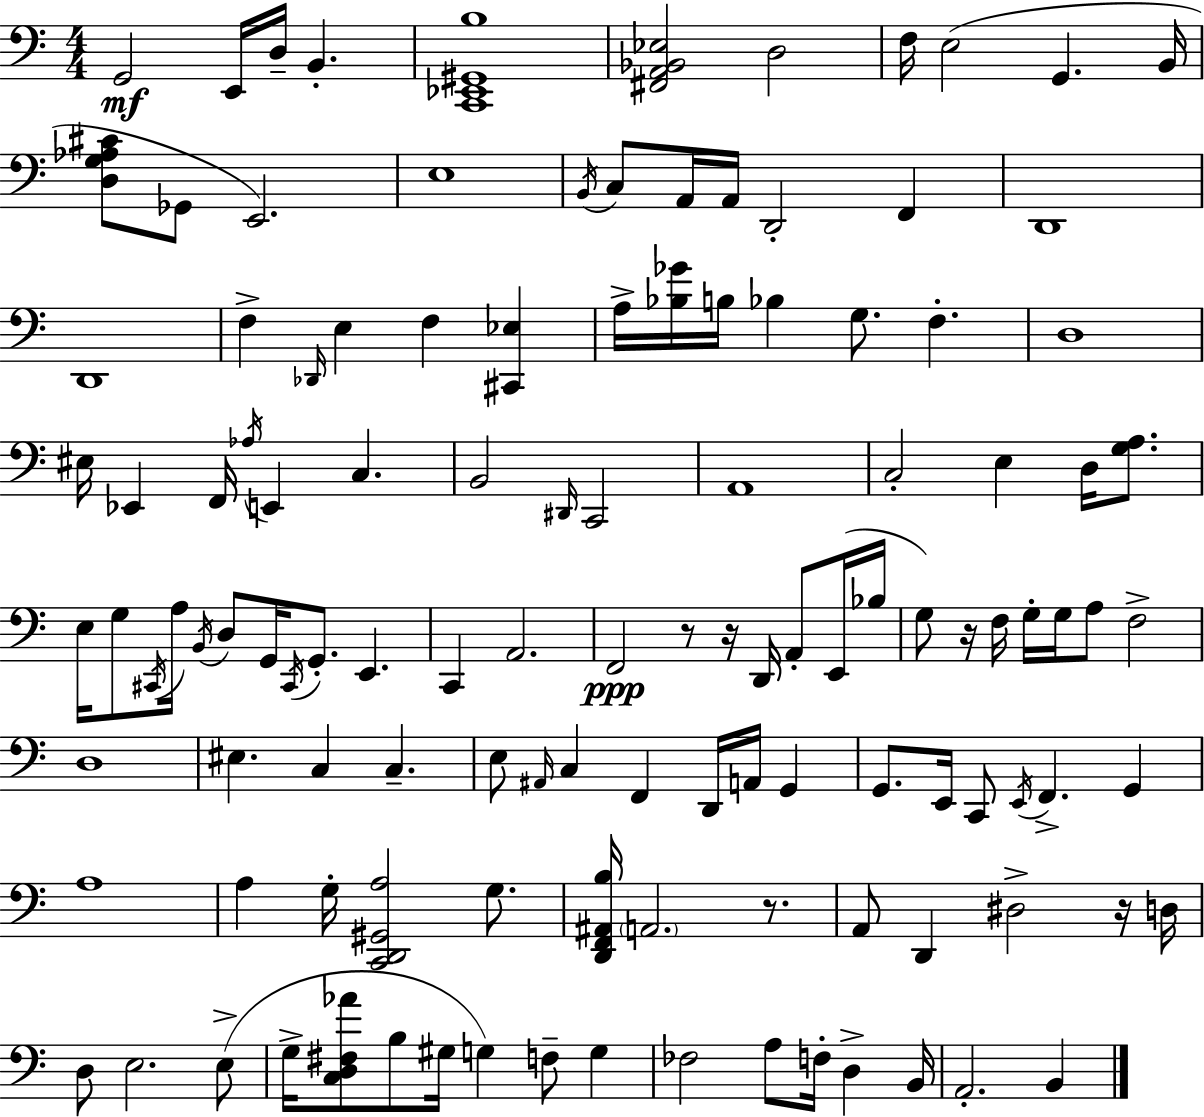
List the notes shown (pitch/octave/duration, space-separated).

G2/h E2/s D3/s B2/q. [C2,Eb2,G#2,B3]/w [F#2,A2,Bb2,Eb3]/h D3/h F3/s E3/h G2/q. B2/s [D3,G3,Ab3,C#4]/e Gb2/e E2/h. E3/w {B2/s} C3/e A2/s A2/s D2/h F2/q D2/w D2/w F3/q {Db2/s} E3/q F3/q [C#2,Eb3]/q A3/s [Bb3,Gb4]/s B3/s Bb3/q G3/e. F3/q. D3/w E#3/s Eb2/q F2/s {Ab3/s} E2/q C3/q. B2/h {D#2/s} C2/h A2/w C3/h E3/q D3/s [G3,A3]/e. E3/s G3/e {C#2/s} A3/s {B2/s} D3/e G2/s {C#2/s} G2/e. E2/q. C2/q A2/h. F2/h R/e R/s D2/s A2/e E2/s Bb3/s G3/e R/s F3/s G3/s G3/s A3/e F3/h D3/w E#3/q. C3/q C3/q. E3/e {A#2/s} C3/q F2/q D2/s A2/s G2/q G2/e. E2/s C2/e {E2/s} F2/q. G2/q A3/w A3/q G3/s [C2,D2,G#2,A3]/h G3/e. [D2,F2,A#2,B3]/s A2/h. R/e. A2/e D2/q D#3/h R/s D3/s D3/e E3/h. E3/e G3/s [C3,D3,F#3,Ab4]/e B3/e G#3/s G3/q F3/e G3/q Fb3/h A3/e F3/s D3/q B2/s A2/h. B2/q